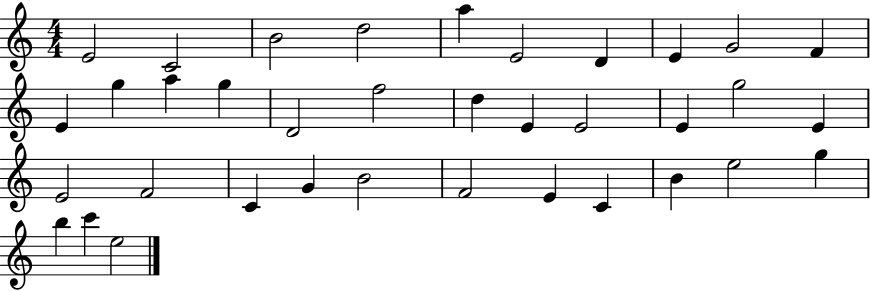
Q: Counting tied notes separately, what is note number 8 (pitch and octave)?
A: E4